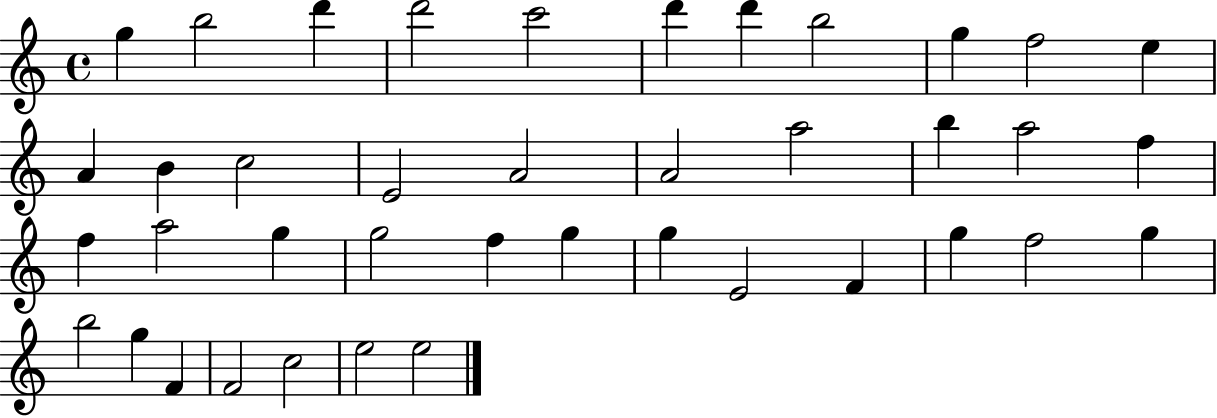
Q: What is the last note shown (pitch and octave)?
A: E5